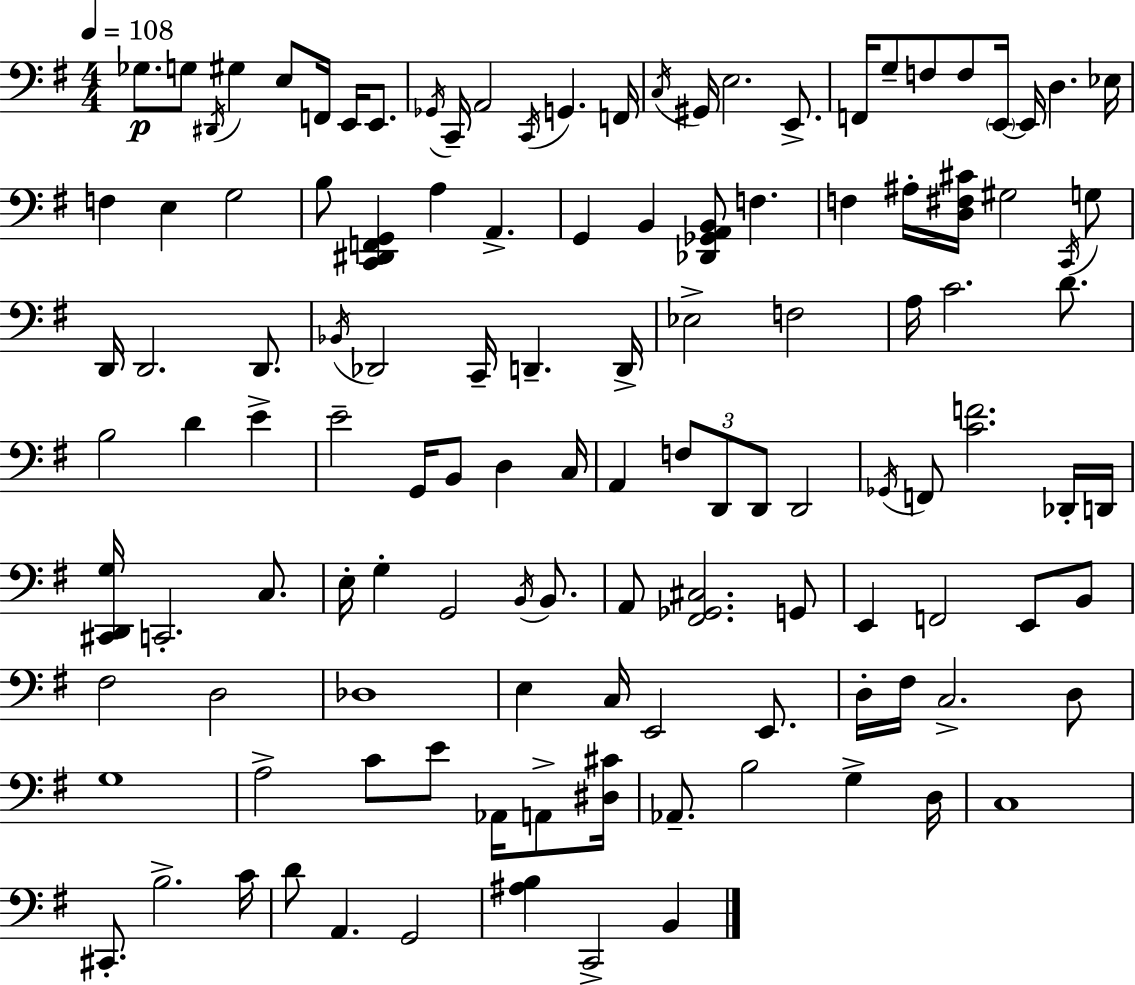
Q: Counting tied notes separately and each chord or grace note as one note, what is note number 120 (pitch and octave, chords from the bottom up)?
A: C2